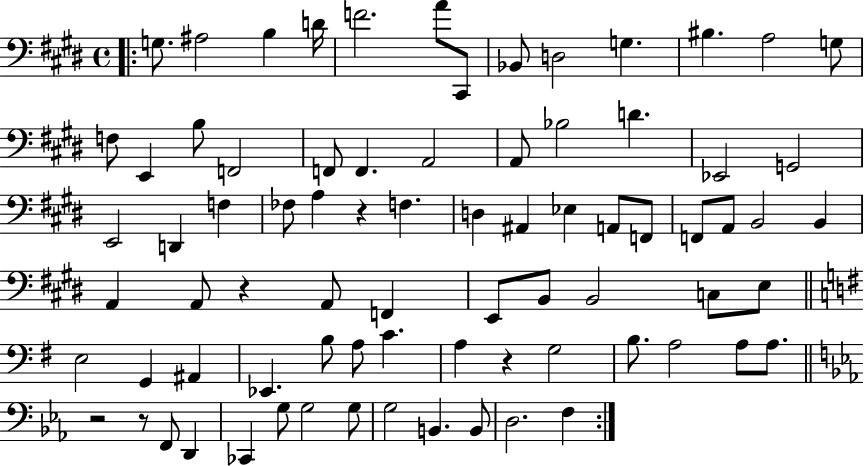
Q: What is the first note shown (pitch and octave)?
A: G3